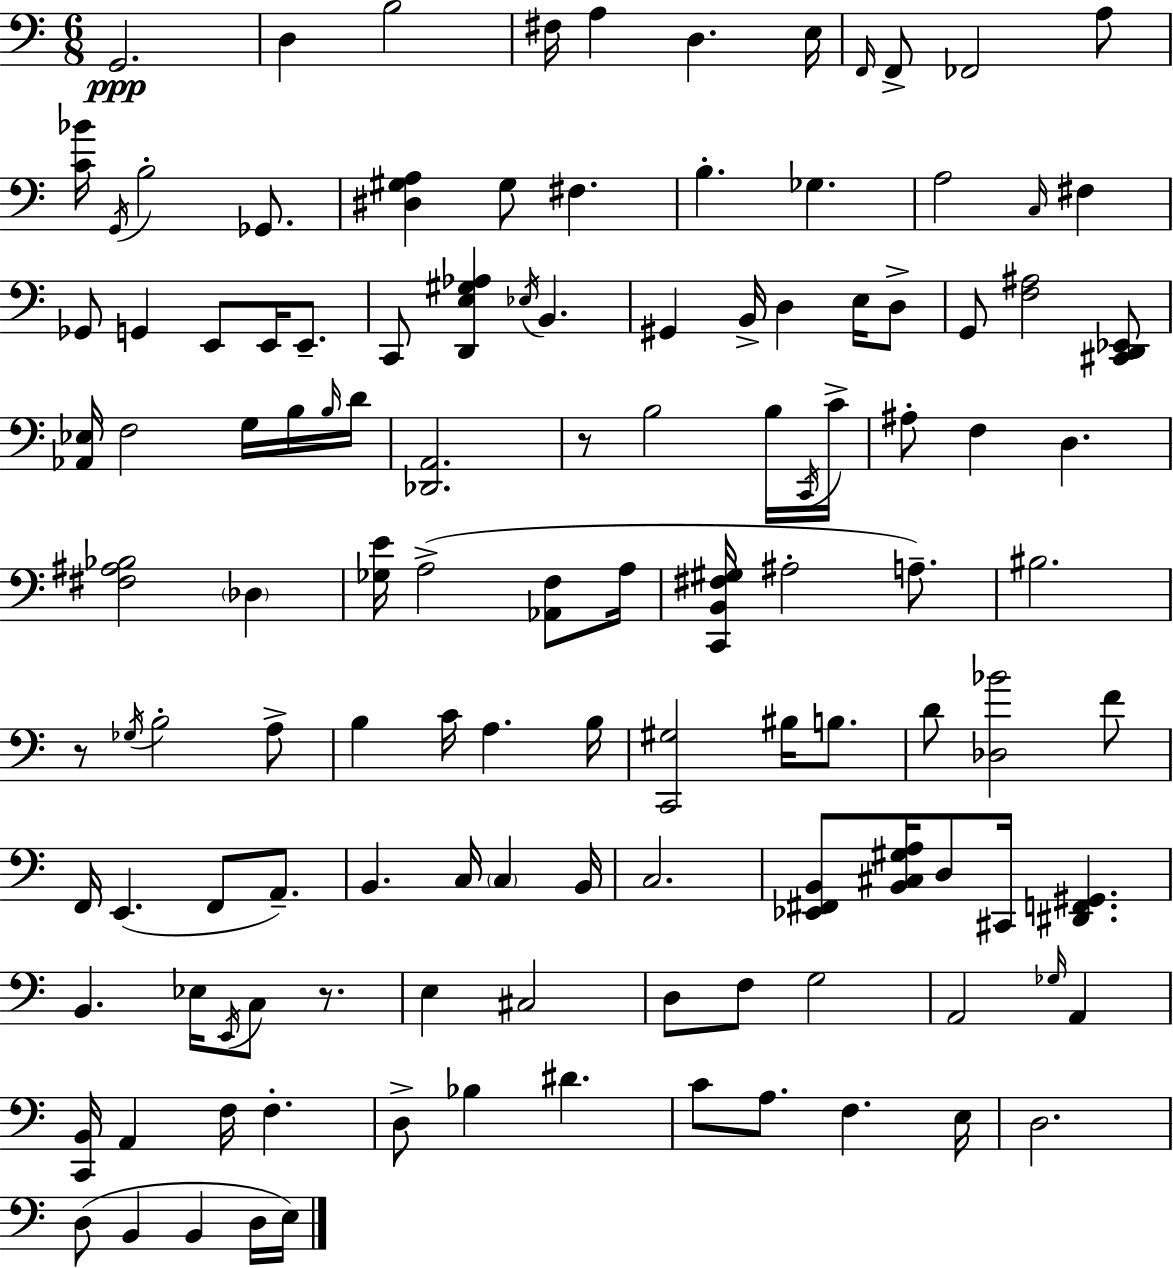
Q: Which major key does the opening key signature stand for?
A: C major